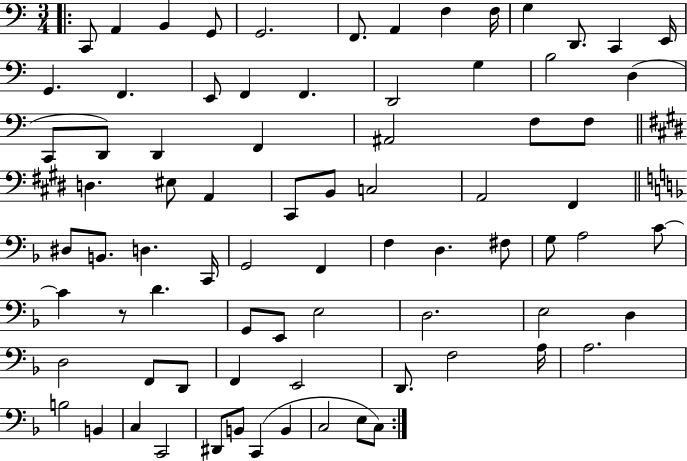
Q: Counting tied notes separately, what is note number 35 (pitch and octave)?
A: C3